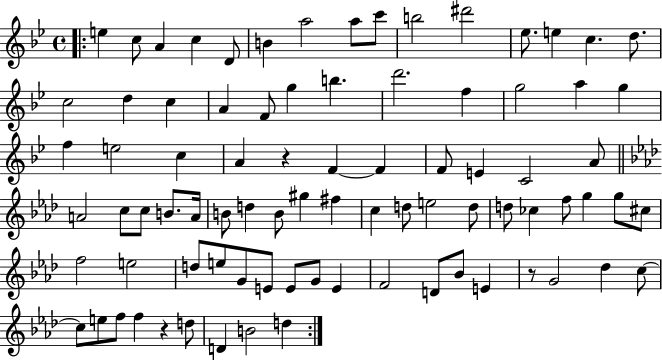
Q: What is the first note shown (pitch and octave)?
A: E5